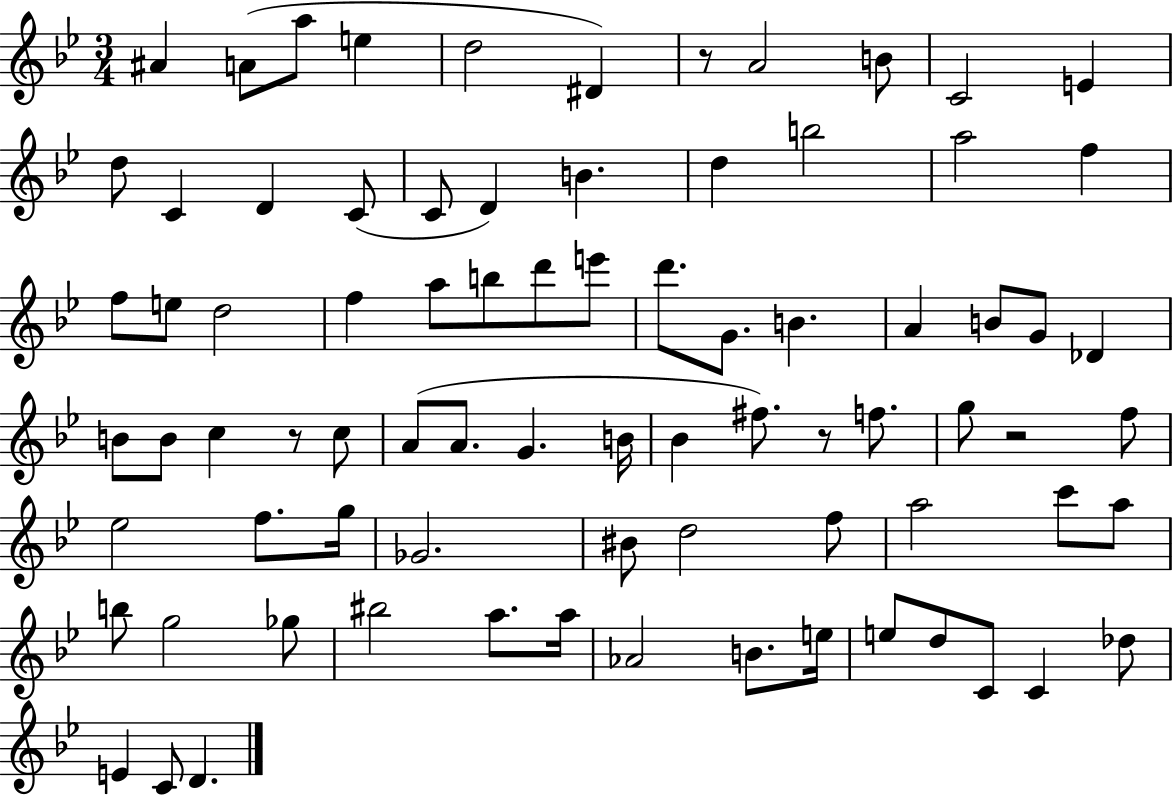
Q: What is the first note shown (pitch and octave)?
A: A#4